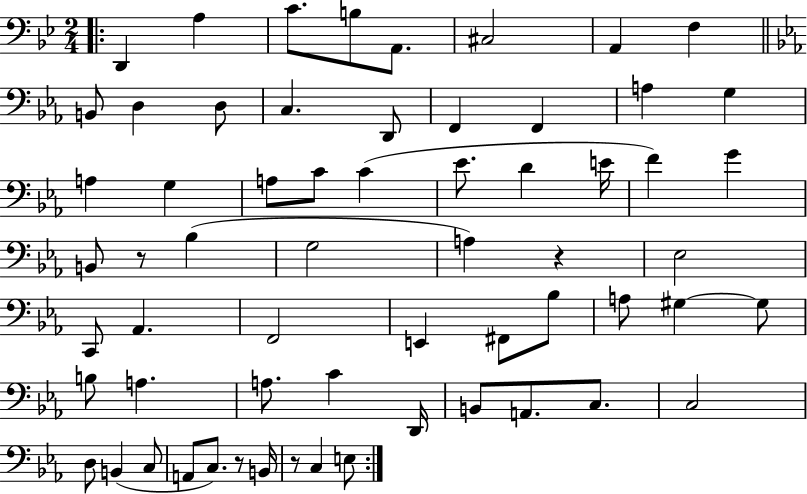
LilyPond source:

{
  \clef bass
  \numericTimeSignature
  \time 2/4
  \key bes \major
  \repeat volta 2 { \bar ".|:" d,4 a4 | c'8. b8 a,8. | cis2 | a,4 f4 | \break \bar "||" \break \key ees \major b,8 d4 d8 | c4. d,8 | f,4 f,4 | a4 g4 | \break a4 g4 | a8 c'8 c'4( | ees'8. d'4 e'16 | f'4) g'4 | \break b,8 r8 bes4( | g2 | a4) r4 | ees2 | \break c,8 aes,4. | f,2 | e,4 fis,8 bes8 | a8 gis4~ gis8 | \break b8 a4. | a8. c'4 d,16 | b,8 a,8. c8. | c2 | \break d8 b,4( c8 | a,8 c8.) r8 b,16 | r8 c4 e8 | }
}